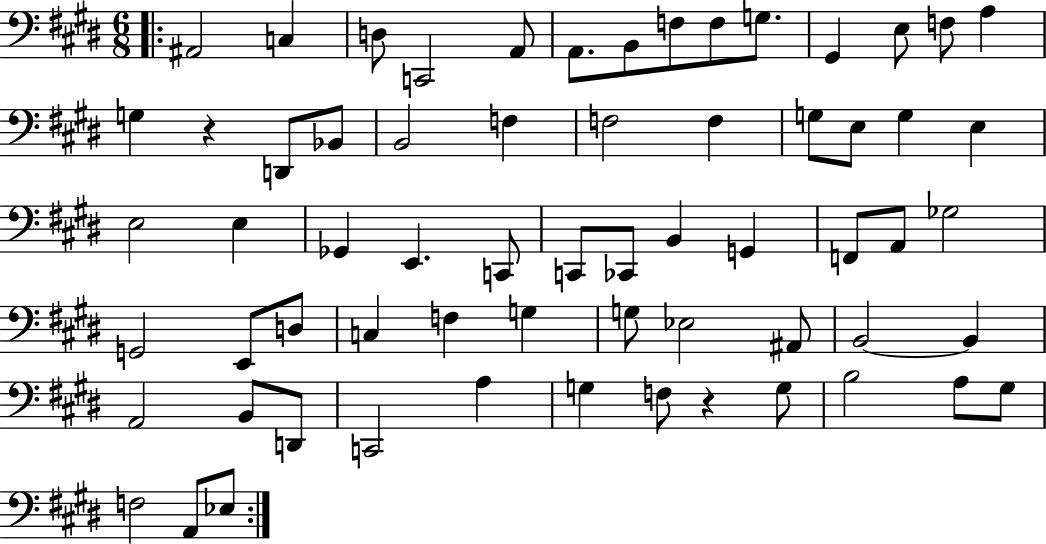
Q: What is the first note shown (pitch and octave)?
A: A#2